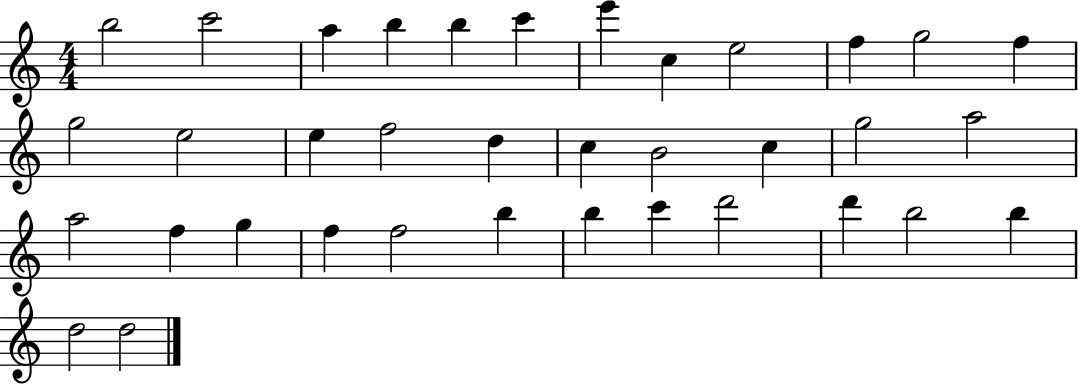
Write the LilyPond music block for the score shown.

{
  \clef treble
  \numericTimeSignature
  \time 4/4
  \key c \major
  b''2 c'''2 | a''4 b''4 b''4 c'''4 | e'''4 c''4 e''2 | f''4 g''2 f''4 | \break g''2 e''2 | e''4 f''2 d''4 | c''4 b'2 c''4 | g''2 a''2 | \break a''2 f''4 g''4 | f''4 f''2 b''4 | b''4 c'''4 d'''2 | d'''4 b''2 b''4 | \break d''2 d''2 | \bar "|."
}